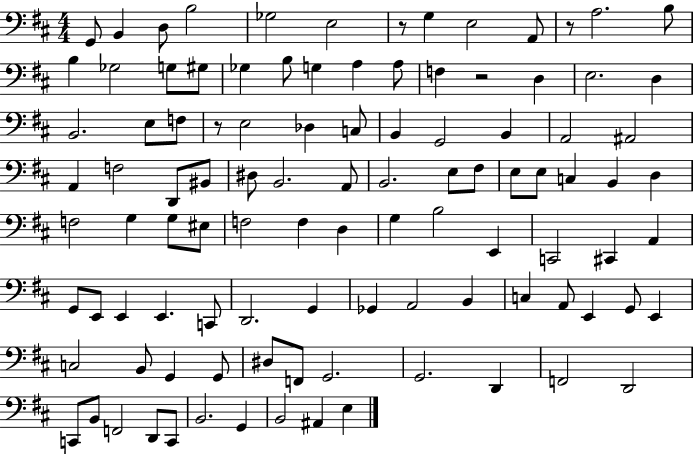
G2/e B2/q D3/e B3/h Gb3/h E3/h R/e G3/q E3/h A2/e R/e A3/h. B3/e B3/q Gb3/h G3/e G#3/e Gb3/q B3/e G3/q A3/q A3/e F3/q R/h D3/q E3/h. D3/q B2/h. E3/e F3/e R/e E3/h Db3/q C3/e B2/q G2/h B2/q A2/h A#2/h A2/q F3/h D2/e B#2/e D#3/e B2/h. A2/e B2/h. E3/e F#3/e E3/e E3/e C3/q B2/q D3/q F3/h G3/q G3/e E#3/e F3/h F3/q D3/q G3/q B3/h E2/q C2/h C#2/q A2/q G2/e E2/e E2/q E2/q. C2/e D2/h. G2/q Gb2/q A2/h B2/q C3/q A2/e E2/q G2/e E2/q C3/h B2/e G2/q G2/e D#3/e F2/e G2/h. G2/h. D2/q F2/h D2/h C2/e B2/e F2/h D2/e C2/e B2/h. G2/q B2/h A#2/q E3/q